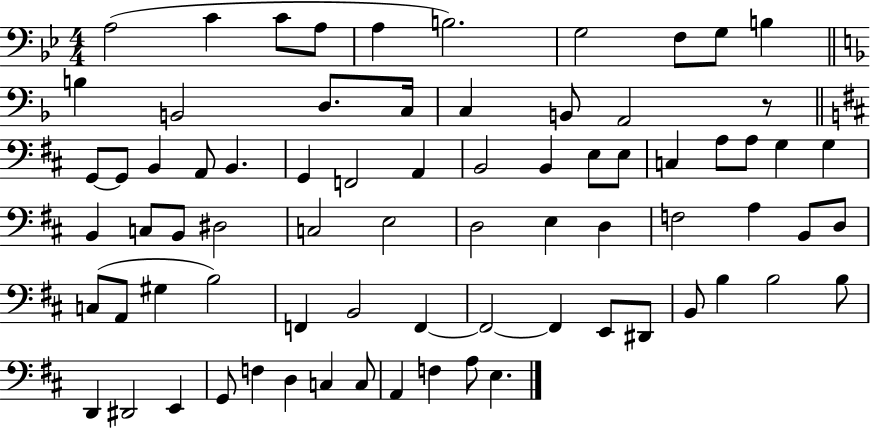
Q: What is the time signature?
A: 4/4